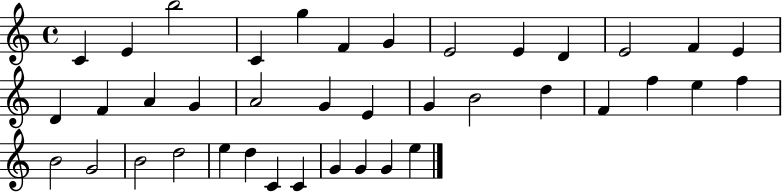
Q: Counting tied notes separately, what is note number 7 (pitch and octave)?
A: G4